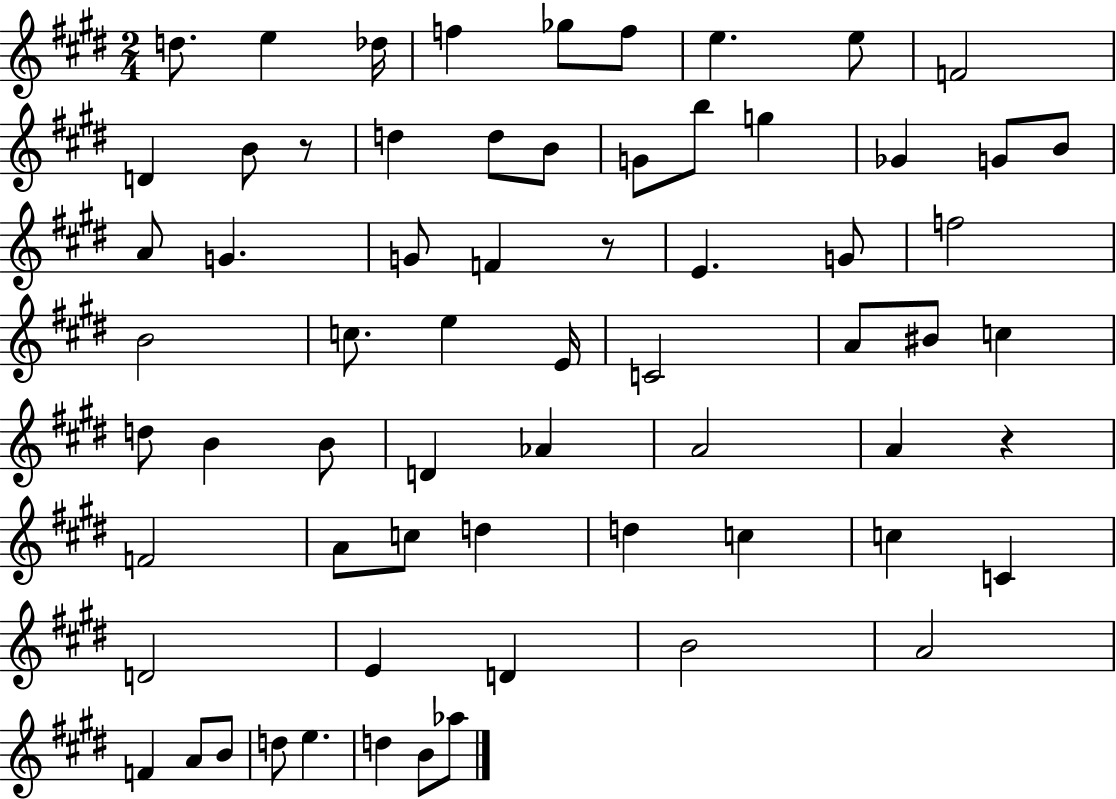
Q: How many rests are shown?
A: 3